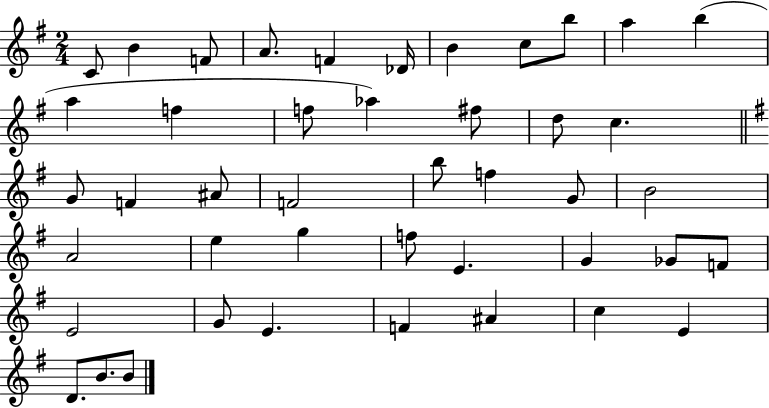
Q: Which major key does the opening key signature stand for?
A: G major